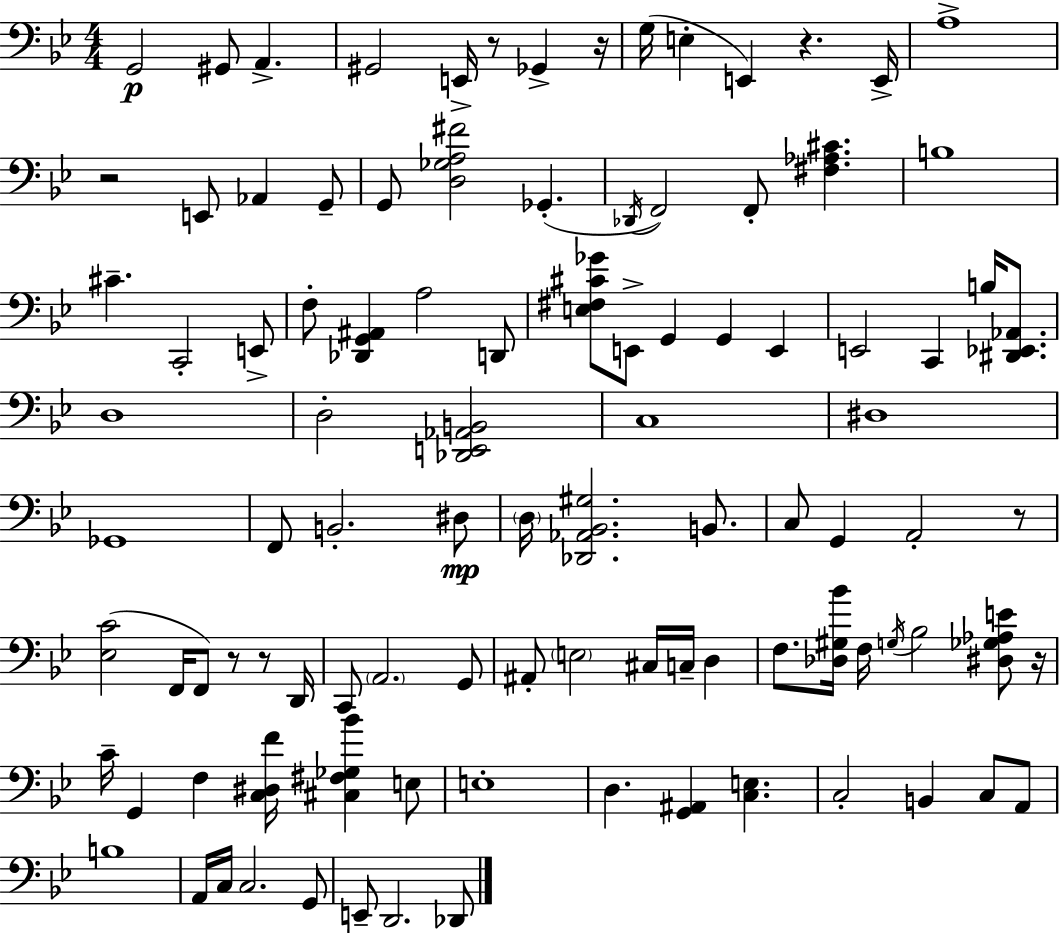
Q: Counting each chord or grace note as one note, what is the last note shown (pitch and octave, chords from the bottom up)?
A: Db2